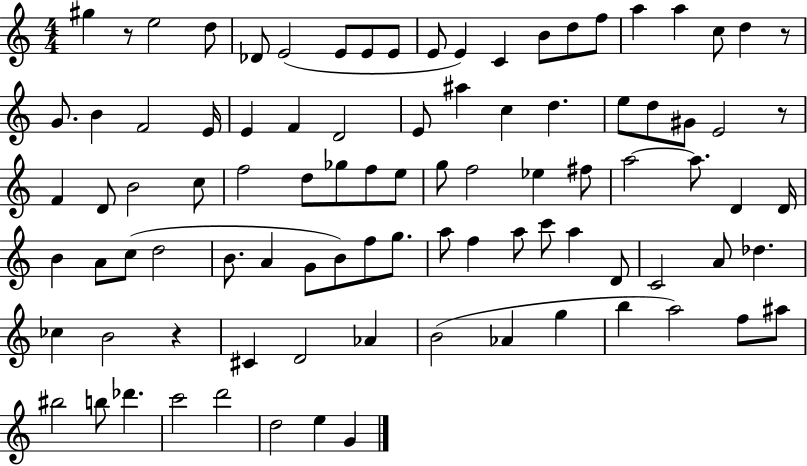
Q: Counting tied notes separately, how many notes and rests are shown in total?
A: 93